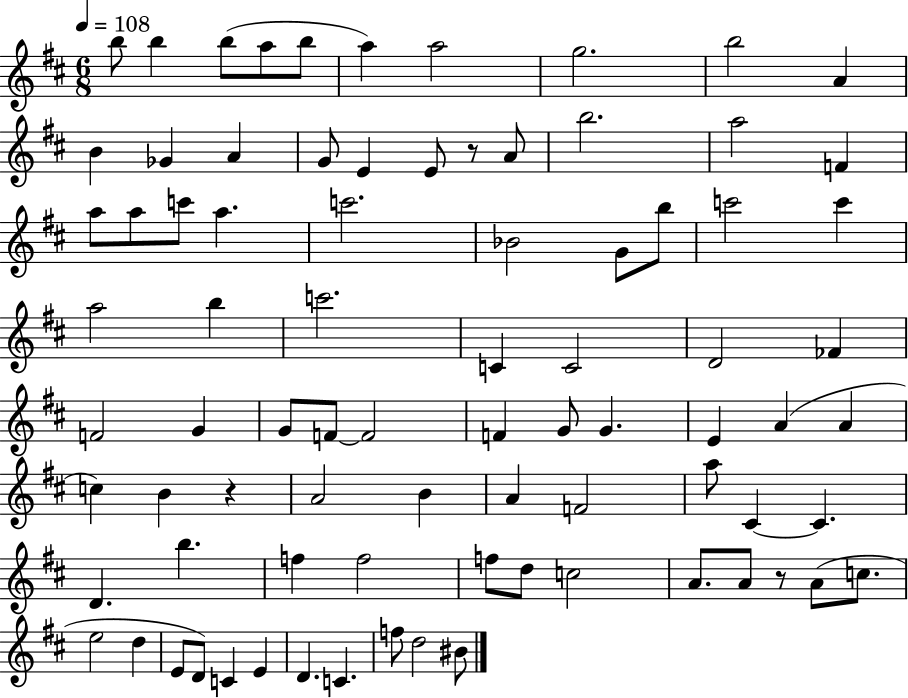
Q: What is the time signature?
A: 6/8